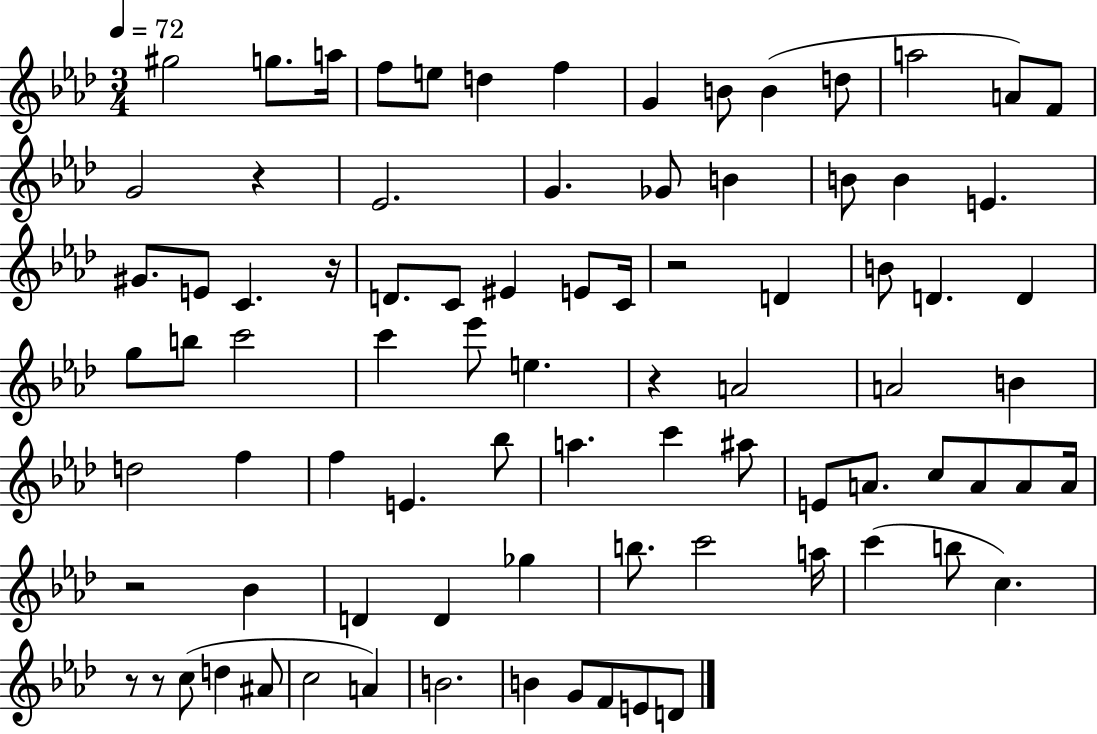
X:1
T:
M:3/4
L:1/8
Q:1/4=72
K:Ab
^g4 =g3/2 =a/2 | f =e =d2 f2 | G2 =B (=B2 =d | =a4 =A) F |
G4 z2 | E6 | G3 _G =B2 | =B =B2 =E3 |
^G3/2 =E C3 z/2 | =D3/2 C ^E2 =E C/2 | z4 =D2 | =B =D3 =D2 |
g =b c'4 | c'2 e' =e3 | z2 =A4 | =A4 =B2 |
=d4 f2 | f2 =E3 b | =a3 c'2 ^a | =E =A3/2 c =A =A =A/2 |
z4 B2 | =D2 =D2 _g2 | =b3/2 c'4 =a/2 | (c'2 =b c3) |
z z (c =d2 ^A | c4 =A2) | =B6 | =B2 G F =E =D |]